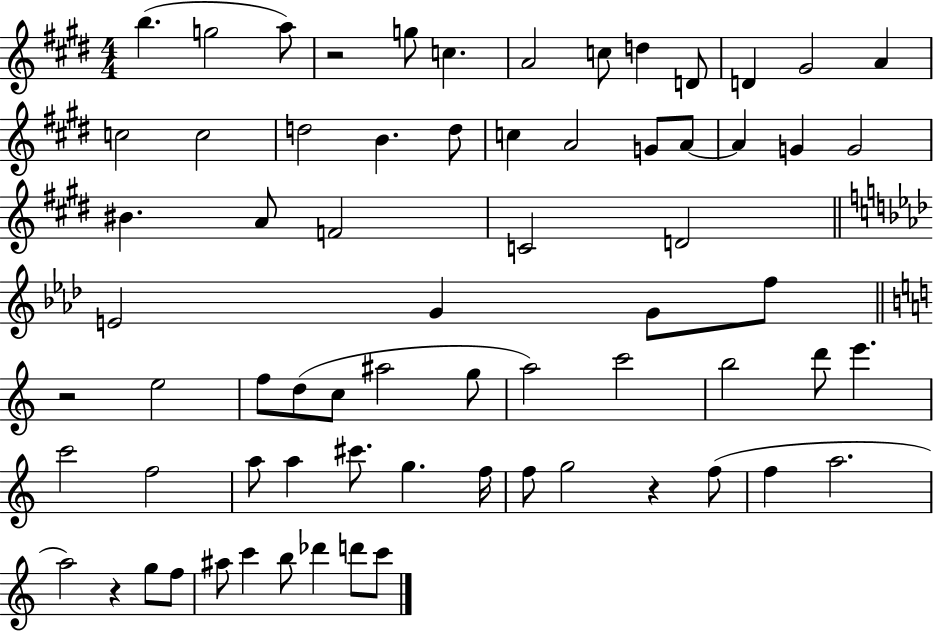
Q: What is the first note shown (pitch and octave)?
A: B5